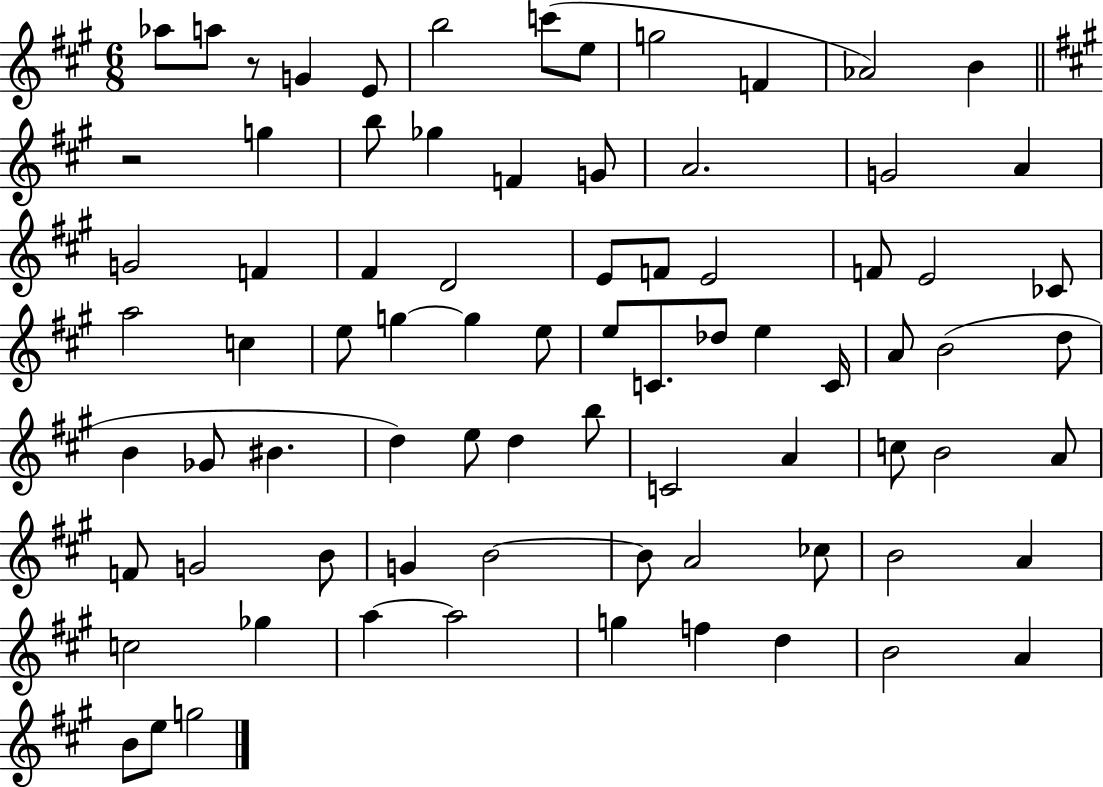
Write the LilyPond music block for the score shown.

{
  \clef treble
  \numericTimeSignature
  \time 6/8
  \key a \major
  aes''8 a''8 r8 g'4 e'8 | b''2 c'''8( e''8 | g''2 f'4 | aes'2) b'4 | \break \bar "||" \break \key a \major r2 g''4 | b''8 ges''4 f'4 g'8 | a'2. | g'2 a'4 | \break g'2 f'4 | fis'4 d'2 | e'8 f'8 e'2 | f'8 e'2 ces'8 | \break a''2 c''4 | e''8 g''4~ g''4 e''8 | e''8 c'8. des''8 e''4 c'16 | a'8 b'2( d''8 | \break b'4 ges'8 bis'4. | d''4) e''8 d''4 b''8 | c'2 a'4 | c''8 b'2 a'8 | \break f'8 g'2 b'8 | g'4 b'2~ | b'8 a'2 ces''8 | b'2 a'4 | \break c''2 ges''4 | a''4~ a''2 | g''4 f''4 d''4 | b'2 a'4 | \break b'8 e''8 g''2 | \bar "|."
}